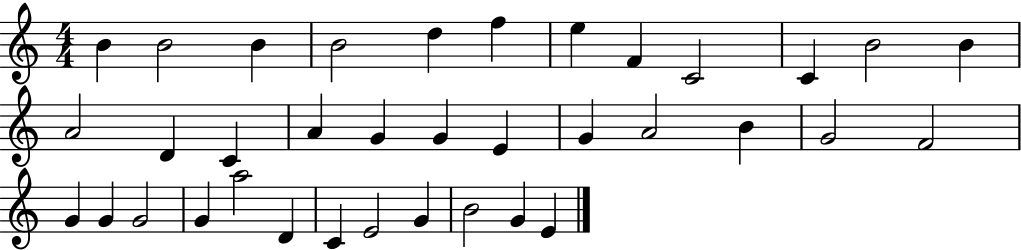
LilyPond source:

{
  \clef treble
  \numericTimeSignature
  \time 4/4
  \key c \major
  b'4 b'2 b'4 | b'2 d''4 f''4 | e''4 f'4 c'2 | c'4 b'2 b'4 | \break a'2 d'4 c'4 | a'4 g'4 g'4 e'4 | g'4 a'2 b'4 | g'2 f'2 | \break g'4 g'4 g'2 | g'4 a''2 d'4 | c'4 e'2 g'4 | b'2 g'4 e'4 | \break \bar "|."
}